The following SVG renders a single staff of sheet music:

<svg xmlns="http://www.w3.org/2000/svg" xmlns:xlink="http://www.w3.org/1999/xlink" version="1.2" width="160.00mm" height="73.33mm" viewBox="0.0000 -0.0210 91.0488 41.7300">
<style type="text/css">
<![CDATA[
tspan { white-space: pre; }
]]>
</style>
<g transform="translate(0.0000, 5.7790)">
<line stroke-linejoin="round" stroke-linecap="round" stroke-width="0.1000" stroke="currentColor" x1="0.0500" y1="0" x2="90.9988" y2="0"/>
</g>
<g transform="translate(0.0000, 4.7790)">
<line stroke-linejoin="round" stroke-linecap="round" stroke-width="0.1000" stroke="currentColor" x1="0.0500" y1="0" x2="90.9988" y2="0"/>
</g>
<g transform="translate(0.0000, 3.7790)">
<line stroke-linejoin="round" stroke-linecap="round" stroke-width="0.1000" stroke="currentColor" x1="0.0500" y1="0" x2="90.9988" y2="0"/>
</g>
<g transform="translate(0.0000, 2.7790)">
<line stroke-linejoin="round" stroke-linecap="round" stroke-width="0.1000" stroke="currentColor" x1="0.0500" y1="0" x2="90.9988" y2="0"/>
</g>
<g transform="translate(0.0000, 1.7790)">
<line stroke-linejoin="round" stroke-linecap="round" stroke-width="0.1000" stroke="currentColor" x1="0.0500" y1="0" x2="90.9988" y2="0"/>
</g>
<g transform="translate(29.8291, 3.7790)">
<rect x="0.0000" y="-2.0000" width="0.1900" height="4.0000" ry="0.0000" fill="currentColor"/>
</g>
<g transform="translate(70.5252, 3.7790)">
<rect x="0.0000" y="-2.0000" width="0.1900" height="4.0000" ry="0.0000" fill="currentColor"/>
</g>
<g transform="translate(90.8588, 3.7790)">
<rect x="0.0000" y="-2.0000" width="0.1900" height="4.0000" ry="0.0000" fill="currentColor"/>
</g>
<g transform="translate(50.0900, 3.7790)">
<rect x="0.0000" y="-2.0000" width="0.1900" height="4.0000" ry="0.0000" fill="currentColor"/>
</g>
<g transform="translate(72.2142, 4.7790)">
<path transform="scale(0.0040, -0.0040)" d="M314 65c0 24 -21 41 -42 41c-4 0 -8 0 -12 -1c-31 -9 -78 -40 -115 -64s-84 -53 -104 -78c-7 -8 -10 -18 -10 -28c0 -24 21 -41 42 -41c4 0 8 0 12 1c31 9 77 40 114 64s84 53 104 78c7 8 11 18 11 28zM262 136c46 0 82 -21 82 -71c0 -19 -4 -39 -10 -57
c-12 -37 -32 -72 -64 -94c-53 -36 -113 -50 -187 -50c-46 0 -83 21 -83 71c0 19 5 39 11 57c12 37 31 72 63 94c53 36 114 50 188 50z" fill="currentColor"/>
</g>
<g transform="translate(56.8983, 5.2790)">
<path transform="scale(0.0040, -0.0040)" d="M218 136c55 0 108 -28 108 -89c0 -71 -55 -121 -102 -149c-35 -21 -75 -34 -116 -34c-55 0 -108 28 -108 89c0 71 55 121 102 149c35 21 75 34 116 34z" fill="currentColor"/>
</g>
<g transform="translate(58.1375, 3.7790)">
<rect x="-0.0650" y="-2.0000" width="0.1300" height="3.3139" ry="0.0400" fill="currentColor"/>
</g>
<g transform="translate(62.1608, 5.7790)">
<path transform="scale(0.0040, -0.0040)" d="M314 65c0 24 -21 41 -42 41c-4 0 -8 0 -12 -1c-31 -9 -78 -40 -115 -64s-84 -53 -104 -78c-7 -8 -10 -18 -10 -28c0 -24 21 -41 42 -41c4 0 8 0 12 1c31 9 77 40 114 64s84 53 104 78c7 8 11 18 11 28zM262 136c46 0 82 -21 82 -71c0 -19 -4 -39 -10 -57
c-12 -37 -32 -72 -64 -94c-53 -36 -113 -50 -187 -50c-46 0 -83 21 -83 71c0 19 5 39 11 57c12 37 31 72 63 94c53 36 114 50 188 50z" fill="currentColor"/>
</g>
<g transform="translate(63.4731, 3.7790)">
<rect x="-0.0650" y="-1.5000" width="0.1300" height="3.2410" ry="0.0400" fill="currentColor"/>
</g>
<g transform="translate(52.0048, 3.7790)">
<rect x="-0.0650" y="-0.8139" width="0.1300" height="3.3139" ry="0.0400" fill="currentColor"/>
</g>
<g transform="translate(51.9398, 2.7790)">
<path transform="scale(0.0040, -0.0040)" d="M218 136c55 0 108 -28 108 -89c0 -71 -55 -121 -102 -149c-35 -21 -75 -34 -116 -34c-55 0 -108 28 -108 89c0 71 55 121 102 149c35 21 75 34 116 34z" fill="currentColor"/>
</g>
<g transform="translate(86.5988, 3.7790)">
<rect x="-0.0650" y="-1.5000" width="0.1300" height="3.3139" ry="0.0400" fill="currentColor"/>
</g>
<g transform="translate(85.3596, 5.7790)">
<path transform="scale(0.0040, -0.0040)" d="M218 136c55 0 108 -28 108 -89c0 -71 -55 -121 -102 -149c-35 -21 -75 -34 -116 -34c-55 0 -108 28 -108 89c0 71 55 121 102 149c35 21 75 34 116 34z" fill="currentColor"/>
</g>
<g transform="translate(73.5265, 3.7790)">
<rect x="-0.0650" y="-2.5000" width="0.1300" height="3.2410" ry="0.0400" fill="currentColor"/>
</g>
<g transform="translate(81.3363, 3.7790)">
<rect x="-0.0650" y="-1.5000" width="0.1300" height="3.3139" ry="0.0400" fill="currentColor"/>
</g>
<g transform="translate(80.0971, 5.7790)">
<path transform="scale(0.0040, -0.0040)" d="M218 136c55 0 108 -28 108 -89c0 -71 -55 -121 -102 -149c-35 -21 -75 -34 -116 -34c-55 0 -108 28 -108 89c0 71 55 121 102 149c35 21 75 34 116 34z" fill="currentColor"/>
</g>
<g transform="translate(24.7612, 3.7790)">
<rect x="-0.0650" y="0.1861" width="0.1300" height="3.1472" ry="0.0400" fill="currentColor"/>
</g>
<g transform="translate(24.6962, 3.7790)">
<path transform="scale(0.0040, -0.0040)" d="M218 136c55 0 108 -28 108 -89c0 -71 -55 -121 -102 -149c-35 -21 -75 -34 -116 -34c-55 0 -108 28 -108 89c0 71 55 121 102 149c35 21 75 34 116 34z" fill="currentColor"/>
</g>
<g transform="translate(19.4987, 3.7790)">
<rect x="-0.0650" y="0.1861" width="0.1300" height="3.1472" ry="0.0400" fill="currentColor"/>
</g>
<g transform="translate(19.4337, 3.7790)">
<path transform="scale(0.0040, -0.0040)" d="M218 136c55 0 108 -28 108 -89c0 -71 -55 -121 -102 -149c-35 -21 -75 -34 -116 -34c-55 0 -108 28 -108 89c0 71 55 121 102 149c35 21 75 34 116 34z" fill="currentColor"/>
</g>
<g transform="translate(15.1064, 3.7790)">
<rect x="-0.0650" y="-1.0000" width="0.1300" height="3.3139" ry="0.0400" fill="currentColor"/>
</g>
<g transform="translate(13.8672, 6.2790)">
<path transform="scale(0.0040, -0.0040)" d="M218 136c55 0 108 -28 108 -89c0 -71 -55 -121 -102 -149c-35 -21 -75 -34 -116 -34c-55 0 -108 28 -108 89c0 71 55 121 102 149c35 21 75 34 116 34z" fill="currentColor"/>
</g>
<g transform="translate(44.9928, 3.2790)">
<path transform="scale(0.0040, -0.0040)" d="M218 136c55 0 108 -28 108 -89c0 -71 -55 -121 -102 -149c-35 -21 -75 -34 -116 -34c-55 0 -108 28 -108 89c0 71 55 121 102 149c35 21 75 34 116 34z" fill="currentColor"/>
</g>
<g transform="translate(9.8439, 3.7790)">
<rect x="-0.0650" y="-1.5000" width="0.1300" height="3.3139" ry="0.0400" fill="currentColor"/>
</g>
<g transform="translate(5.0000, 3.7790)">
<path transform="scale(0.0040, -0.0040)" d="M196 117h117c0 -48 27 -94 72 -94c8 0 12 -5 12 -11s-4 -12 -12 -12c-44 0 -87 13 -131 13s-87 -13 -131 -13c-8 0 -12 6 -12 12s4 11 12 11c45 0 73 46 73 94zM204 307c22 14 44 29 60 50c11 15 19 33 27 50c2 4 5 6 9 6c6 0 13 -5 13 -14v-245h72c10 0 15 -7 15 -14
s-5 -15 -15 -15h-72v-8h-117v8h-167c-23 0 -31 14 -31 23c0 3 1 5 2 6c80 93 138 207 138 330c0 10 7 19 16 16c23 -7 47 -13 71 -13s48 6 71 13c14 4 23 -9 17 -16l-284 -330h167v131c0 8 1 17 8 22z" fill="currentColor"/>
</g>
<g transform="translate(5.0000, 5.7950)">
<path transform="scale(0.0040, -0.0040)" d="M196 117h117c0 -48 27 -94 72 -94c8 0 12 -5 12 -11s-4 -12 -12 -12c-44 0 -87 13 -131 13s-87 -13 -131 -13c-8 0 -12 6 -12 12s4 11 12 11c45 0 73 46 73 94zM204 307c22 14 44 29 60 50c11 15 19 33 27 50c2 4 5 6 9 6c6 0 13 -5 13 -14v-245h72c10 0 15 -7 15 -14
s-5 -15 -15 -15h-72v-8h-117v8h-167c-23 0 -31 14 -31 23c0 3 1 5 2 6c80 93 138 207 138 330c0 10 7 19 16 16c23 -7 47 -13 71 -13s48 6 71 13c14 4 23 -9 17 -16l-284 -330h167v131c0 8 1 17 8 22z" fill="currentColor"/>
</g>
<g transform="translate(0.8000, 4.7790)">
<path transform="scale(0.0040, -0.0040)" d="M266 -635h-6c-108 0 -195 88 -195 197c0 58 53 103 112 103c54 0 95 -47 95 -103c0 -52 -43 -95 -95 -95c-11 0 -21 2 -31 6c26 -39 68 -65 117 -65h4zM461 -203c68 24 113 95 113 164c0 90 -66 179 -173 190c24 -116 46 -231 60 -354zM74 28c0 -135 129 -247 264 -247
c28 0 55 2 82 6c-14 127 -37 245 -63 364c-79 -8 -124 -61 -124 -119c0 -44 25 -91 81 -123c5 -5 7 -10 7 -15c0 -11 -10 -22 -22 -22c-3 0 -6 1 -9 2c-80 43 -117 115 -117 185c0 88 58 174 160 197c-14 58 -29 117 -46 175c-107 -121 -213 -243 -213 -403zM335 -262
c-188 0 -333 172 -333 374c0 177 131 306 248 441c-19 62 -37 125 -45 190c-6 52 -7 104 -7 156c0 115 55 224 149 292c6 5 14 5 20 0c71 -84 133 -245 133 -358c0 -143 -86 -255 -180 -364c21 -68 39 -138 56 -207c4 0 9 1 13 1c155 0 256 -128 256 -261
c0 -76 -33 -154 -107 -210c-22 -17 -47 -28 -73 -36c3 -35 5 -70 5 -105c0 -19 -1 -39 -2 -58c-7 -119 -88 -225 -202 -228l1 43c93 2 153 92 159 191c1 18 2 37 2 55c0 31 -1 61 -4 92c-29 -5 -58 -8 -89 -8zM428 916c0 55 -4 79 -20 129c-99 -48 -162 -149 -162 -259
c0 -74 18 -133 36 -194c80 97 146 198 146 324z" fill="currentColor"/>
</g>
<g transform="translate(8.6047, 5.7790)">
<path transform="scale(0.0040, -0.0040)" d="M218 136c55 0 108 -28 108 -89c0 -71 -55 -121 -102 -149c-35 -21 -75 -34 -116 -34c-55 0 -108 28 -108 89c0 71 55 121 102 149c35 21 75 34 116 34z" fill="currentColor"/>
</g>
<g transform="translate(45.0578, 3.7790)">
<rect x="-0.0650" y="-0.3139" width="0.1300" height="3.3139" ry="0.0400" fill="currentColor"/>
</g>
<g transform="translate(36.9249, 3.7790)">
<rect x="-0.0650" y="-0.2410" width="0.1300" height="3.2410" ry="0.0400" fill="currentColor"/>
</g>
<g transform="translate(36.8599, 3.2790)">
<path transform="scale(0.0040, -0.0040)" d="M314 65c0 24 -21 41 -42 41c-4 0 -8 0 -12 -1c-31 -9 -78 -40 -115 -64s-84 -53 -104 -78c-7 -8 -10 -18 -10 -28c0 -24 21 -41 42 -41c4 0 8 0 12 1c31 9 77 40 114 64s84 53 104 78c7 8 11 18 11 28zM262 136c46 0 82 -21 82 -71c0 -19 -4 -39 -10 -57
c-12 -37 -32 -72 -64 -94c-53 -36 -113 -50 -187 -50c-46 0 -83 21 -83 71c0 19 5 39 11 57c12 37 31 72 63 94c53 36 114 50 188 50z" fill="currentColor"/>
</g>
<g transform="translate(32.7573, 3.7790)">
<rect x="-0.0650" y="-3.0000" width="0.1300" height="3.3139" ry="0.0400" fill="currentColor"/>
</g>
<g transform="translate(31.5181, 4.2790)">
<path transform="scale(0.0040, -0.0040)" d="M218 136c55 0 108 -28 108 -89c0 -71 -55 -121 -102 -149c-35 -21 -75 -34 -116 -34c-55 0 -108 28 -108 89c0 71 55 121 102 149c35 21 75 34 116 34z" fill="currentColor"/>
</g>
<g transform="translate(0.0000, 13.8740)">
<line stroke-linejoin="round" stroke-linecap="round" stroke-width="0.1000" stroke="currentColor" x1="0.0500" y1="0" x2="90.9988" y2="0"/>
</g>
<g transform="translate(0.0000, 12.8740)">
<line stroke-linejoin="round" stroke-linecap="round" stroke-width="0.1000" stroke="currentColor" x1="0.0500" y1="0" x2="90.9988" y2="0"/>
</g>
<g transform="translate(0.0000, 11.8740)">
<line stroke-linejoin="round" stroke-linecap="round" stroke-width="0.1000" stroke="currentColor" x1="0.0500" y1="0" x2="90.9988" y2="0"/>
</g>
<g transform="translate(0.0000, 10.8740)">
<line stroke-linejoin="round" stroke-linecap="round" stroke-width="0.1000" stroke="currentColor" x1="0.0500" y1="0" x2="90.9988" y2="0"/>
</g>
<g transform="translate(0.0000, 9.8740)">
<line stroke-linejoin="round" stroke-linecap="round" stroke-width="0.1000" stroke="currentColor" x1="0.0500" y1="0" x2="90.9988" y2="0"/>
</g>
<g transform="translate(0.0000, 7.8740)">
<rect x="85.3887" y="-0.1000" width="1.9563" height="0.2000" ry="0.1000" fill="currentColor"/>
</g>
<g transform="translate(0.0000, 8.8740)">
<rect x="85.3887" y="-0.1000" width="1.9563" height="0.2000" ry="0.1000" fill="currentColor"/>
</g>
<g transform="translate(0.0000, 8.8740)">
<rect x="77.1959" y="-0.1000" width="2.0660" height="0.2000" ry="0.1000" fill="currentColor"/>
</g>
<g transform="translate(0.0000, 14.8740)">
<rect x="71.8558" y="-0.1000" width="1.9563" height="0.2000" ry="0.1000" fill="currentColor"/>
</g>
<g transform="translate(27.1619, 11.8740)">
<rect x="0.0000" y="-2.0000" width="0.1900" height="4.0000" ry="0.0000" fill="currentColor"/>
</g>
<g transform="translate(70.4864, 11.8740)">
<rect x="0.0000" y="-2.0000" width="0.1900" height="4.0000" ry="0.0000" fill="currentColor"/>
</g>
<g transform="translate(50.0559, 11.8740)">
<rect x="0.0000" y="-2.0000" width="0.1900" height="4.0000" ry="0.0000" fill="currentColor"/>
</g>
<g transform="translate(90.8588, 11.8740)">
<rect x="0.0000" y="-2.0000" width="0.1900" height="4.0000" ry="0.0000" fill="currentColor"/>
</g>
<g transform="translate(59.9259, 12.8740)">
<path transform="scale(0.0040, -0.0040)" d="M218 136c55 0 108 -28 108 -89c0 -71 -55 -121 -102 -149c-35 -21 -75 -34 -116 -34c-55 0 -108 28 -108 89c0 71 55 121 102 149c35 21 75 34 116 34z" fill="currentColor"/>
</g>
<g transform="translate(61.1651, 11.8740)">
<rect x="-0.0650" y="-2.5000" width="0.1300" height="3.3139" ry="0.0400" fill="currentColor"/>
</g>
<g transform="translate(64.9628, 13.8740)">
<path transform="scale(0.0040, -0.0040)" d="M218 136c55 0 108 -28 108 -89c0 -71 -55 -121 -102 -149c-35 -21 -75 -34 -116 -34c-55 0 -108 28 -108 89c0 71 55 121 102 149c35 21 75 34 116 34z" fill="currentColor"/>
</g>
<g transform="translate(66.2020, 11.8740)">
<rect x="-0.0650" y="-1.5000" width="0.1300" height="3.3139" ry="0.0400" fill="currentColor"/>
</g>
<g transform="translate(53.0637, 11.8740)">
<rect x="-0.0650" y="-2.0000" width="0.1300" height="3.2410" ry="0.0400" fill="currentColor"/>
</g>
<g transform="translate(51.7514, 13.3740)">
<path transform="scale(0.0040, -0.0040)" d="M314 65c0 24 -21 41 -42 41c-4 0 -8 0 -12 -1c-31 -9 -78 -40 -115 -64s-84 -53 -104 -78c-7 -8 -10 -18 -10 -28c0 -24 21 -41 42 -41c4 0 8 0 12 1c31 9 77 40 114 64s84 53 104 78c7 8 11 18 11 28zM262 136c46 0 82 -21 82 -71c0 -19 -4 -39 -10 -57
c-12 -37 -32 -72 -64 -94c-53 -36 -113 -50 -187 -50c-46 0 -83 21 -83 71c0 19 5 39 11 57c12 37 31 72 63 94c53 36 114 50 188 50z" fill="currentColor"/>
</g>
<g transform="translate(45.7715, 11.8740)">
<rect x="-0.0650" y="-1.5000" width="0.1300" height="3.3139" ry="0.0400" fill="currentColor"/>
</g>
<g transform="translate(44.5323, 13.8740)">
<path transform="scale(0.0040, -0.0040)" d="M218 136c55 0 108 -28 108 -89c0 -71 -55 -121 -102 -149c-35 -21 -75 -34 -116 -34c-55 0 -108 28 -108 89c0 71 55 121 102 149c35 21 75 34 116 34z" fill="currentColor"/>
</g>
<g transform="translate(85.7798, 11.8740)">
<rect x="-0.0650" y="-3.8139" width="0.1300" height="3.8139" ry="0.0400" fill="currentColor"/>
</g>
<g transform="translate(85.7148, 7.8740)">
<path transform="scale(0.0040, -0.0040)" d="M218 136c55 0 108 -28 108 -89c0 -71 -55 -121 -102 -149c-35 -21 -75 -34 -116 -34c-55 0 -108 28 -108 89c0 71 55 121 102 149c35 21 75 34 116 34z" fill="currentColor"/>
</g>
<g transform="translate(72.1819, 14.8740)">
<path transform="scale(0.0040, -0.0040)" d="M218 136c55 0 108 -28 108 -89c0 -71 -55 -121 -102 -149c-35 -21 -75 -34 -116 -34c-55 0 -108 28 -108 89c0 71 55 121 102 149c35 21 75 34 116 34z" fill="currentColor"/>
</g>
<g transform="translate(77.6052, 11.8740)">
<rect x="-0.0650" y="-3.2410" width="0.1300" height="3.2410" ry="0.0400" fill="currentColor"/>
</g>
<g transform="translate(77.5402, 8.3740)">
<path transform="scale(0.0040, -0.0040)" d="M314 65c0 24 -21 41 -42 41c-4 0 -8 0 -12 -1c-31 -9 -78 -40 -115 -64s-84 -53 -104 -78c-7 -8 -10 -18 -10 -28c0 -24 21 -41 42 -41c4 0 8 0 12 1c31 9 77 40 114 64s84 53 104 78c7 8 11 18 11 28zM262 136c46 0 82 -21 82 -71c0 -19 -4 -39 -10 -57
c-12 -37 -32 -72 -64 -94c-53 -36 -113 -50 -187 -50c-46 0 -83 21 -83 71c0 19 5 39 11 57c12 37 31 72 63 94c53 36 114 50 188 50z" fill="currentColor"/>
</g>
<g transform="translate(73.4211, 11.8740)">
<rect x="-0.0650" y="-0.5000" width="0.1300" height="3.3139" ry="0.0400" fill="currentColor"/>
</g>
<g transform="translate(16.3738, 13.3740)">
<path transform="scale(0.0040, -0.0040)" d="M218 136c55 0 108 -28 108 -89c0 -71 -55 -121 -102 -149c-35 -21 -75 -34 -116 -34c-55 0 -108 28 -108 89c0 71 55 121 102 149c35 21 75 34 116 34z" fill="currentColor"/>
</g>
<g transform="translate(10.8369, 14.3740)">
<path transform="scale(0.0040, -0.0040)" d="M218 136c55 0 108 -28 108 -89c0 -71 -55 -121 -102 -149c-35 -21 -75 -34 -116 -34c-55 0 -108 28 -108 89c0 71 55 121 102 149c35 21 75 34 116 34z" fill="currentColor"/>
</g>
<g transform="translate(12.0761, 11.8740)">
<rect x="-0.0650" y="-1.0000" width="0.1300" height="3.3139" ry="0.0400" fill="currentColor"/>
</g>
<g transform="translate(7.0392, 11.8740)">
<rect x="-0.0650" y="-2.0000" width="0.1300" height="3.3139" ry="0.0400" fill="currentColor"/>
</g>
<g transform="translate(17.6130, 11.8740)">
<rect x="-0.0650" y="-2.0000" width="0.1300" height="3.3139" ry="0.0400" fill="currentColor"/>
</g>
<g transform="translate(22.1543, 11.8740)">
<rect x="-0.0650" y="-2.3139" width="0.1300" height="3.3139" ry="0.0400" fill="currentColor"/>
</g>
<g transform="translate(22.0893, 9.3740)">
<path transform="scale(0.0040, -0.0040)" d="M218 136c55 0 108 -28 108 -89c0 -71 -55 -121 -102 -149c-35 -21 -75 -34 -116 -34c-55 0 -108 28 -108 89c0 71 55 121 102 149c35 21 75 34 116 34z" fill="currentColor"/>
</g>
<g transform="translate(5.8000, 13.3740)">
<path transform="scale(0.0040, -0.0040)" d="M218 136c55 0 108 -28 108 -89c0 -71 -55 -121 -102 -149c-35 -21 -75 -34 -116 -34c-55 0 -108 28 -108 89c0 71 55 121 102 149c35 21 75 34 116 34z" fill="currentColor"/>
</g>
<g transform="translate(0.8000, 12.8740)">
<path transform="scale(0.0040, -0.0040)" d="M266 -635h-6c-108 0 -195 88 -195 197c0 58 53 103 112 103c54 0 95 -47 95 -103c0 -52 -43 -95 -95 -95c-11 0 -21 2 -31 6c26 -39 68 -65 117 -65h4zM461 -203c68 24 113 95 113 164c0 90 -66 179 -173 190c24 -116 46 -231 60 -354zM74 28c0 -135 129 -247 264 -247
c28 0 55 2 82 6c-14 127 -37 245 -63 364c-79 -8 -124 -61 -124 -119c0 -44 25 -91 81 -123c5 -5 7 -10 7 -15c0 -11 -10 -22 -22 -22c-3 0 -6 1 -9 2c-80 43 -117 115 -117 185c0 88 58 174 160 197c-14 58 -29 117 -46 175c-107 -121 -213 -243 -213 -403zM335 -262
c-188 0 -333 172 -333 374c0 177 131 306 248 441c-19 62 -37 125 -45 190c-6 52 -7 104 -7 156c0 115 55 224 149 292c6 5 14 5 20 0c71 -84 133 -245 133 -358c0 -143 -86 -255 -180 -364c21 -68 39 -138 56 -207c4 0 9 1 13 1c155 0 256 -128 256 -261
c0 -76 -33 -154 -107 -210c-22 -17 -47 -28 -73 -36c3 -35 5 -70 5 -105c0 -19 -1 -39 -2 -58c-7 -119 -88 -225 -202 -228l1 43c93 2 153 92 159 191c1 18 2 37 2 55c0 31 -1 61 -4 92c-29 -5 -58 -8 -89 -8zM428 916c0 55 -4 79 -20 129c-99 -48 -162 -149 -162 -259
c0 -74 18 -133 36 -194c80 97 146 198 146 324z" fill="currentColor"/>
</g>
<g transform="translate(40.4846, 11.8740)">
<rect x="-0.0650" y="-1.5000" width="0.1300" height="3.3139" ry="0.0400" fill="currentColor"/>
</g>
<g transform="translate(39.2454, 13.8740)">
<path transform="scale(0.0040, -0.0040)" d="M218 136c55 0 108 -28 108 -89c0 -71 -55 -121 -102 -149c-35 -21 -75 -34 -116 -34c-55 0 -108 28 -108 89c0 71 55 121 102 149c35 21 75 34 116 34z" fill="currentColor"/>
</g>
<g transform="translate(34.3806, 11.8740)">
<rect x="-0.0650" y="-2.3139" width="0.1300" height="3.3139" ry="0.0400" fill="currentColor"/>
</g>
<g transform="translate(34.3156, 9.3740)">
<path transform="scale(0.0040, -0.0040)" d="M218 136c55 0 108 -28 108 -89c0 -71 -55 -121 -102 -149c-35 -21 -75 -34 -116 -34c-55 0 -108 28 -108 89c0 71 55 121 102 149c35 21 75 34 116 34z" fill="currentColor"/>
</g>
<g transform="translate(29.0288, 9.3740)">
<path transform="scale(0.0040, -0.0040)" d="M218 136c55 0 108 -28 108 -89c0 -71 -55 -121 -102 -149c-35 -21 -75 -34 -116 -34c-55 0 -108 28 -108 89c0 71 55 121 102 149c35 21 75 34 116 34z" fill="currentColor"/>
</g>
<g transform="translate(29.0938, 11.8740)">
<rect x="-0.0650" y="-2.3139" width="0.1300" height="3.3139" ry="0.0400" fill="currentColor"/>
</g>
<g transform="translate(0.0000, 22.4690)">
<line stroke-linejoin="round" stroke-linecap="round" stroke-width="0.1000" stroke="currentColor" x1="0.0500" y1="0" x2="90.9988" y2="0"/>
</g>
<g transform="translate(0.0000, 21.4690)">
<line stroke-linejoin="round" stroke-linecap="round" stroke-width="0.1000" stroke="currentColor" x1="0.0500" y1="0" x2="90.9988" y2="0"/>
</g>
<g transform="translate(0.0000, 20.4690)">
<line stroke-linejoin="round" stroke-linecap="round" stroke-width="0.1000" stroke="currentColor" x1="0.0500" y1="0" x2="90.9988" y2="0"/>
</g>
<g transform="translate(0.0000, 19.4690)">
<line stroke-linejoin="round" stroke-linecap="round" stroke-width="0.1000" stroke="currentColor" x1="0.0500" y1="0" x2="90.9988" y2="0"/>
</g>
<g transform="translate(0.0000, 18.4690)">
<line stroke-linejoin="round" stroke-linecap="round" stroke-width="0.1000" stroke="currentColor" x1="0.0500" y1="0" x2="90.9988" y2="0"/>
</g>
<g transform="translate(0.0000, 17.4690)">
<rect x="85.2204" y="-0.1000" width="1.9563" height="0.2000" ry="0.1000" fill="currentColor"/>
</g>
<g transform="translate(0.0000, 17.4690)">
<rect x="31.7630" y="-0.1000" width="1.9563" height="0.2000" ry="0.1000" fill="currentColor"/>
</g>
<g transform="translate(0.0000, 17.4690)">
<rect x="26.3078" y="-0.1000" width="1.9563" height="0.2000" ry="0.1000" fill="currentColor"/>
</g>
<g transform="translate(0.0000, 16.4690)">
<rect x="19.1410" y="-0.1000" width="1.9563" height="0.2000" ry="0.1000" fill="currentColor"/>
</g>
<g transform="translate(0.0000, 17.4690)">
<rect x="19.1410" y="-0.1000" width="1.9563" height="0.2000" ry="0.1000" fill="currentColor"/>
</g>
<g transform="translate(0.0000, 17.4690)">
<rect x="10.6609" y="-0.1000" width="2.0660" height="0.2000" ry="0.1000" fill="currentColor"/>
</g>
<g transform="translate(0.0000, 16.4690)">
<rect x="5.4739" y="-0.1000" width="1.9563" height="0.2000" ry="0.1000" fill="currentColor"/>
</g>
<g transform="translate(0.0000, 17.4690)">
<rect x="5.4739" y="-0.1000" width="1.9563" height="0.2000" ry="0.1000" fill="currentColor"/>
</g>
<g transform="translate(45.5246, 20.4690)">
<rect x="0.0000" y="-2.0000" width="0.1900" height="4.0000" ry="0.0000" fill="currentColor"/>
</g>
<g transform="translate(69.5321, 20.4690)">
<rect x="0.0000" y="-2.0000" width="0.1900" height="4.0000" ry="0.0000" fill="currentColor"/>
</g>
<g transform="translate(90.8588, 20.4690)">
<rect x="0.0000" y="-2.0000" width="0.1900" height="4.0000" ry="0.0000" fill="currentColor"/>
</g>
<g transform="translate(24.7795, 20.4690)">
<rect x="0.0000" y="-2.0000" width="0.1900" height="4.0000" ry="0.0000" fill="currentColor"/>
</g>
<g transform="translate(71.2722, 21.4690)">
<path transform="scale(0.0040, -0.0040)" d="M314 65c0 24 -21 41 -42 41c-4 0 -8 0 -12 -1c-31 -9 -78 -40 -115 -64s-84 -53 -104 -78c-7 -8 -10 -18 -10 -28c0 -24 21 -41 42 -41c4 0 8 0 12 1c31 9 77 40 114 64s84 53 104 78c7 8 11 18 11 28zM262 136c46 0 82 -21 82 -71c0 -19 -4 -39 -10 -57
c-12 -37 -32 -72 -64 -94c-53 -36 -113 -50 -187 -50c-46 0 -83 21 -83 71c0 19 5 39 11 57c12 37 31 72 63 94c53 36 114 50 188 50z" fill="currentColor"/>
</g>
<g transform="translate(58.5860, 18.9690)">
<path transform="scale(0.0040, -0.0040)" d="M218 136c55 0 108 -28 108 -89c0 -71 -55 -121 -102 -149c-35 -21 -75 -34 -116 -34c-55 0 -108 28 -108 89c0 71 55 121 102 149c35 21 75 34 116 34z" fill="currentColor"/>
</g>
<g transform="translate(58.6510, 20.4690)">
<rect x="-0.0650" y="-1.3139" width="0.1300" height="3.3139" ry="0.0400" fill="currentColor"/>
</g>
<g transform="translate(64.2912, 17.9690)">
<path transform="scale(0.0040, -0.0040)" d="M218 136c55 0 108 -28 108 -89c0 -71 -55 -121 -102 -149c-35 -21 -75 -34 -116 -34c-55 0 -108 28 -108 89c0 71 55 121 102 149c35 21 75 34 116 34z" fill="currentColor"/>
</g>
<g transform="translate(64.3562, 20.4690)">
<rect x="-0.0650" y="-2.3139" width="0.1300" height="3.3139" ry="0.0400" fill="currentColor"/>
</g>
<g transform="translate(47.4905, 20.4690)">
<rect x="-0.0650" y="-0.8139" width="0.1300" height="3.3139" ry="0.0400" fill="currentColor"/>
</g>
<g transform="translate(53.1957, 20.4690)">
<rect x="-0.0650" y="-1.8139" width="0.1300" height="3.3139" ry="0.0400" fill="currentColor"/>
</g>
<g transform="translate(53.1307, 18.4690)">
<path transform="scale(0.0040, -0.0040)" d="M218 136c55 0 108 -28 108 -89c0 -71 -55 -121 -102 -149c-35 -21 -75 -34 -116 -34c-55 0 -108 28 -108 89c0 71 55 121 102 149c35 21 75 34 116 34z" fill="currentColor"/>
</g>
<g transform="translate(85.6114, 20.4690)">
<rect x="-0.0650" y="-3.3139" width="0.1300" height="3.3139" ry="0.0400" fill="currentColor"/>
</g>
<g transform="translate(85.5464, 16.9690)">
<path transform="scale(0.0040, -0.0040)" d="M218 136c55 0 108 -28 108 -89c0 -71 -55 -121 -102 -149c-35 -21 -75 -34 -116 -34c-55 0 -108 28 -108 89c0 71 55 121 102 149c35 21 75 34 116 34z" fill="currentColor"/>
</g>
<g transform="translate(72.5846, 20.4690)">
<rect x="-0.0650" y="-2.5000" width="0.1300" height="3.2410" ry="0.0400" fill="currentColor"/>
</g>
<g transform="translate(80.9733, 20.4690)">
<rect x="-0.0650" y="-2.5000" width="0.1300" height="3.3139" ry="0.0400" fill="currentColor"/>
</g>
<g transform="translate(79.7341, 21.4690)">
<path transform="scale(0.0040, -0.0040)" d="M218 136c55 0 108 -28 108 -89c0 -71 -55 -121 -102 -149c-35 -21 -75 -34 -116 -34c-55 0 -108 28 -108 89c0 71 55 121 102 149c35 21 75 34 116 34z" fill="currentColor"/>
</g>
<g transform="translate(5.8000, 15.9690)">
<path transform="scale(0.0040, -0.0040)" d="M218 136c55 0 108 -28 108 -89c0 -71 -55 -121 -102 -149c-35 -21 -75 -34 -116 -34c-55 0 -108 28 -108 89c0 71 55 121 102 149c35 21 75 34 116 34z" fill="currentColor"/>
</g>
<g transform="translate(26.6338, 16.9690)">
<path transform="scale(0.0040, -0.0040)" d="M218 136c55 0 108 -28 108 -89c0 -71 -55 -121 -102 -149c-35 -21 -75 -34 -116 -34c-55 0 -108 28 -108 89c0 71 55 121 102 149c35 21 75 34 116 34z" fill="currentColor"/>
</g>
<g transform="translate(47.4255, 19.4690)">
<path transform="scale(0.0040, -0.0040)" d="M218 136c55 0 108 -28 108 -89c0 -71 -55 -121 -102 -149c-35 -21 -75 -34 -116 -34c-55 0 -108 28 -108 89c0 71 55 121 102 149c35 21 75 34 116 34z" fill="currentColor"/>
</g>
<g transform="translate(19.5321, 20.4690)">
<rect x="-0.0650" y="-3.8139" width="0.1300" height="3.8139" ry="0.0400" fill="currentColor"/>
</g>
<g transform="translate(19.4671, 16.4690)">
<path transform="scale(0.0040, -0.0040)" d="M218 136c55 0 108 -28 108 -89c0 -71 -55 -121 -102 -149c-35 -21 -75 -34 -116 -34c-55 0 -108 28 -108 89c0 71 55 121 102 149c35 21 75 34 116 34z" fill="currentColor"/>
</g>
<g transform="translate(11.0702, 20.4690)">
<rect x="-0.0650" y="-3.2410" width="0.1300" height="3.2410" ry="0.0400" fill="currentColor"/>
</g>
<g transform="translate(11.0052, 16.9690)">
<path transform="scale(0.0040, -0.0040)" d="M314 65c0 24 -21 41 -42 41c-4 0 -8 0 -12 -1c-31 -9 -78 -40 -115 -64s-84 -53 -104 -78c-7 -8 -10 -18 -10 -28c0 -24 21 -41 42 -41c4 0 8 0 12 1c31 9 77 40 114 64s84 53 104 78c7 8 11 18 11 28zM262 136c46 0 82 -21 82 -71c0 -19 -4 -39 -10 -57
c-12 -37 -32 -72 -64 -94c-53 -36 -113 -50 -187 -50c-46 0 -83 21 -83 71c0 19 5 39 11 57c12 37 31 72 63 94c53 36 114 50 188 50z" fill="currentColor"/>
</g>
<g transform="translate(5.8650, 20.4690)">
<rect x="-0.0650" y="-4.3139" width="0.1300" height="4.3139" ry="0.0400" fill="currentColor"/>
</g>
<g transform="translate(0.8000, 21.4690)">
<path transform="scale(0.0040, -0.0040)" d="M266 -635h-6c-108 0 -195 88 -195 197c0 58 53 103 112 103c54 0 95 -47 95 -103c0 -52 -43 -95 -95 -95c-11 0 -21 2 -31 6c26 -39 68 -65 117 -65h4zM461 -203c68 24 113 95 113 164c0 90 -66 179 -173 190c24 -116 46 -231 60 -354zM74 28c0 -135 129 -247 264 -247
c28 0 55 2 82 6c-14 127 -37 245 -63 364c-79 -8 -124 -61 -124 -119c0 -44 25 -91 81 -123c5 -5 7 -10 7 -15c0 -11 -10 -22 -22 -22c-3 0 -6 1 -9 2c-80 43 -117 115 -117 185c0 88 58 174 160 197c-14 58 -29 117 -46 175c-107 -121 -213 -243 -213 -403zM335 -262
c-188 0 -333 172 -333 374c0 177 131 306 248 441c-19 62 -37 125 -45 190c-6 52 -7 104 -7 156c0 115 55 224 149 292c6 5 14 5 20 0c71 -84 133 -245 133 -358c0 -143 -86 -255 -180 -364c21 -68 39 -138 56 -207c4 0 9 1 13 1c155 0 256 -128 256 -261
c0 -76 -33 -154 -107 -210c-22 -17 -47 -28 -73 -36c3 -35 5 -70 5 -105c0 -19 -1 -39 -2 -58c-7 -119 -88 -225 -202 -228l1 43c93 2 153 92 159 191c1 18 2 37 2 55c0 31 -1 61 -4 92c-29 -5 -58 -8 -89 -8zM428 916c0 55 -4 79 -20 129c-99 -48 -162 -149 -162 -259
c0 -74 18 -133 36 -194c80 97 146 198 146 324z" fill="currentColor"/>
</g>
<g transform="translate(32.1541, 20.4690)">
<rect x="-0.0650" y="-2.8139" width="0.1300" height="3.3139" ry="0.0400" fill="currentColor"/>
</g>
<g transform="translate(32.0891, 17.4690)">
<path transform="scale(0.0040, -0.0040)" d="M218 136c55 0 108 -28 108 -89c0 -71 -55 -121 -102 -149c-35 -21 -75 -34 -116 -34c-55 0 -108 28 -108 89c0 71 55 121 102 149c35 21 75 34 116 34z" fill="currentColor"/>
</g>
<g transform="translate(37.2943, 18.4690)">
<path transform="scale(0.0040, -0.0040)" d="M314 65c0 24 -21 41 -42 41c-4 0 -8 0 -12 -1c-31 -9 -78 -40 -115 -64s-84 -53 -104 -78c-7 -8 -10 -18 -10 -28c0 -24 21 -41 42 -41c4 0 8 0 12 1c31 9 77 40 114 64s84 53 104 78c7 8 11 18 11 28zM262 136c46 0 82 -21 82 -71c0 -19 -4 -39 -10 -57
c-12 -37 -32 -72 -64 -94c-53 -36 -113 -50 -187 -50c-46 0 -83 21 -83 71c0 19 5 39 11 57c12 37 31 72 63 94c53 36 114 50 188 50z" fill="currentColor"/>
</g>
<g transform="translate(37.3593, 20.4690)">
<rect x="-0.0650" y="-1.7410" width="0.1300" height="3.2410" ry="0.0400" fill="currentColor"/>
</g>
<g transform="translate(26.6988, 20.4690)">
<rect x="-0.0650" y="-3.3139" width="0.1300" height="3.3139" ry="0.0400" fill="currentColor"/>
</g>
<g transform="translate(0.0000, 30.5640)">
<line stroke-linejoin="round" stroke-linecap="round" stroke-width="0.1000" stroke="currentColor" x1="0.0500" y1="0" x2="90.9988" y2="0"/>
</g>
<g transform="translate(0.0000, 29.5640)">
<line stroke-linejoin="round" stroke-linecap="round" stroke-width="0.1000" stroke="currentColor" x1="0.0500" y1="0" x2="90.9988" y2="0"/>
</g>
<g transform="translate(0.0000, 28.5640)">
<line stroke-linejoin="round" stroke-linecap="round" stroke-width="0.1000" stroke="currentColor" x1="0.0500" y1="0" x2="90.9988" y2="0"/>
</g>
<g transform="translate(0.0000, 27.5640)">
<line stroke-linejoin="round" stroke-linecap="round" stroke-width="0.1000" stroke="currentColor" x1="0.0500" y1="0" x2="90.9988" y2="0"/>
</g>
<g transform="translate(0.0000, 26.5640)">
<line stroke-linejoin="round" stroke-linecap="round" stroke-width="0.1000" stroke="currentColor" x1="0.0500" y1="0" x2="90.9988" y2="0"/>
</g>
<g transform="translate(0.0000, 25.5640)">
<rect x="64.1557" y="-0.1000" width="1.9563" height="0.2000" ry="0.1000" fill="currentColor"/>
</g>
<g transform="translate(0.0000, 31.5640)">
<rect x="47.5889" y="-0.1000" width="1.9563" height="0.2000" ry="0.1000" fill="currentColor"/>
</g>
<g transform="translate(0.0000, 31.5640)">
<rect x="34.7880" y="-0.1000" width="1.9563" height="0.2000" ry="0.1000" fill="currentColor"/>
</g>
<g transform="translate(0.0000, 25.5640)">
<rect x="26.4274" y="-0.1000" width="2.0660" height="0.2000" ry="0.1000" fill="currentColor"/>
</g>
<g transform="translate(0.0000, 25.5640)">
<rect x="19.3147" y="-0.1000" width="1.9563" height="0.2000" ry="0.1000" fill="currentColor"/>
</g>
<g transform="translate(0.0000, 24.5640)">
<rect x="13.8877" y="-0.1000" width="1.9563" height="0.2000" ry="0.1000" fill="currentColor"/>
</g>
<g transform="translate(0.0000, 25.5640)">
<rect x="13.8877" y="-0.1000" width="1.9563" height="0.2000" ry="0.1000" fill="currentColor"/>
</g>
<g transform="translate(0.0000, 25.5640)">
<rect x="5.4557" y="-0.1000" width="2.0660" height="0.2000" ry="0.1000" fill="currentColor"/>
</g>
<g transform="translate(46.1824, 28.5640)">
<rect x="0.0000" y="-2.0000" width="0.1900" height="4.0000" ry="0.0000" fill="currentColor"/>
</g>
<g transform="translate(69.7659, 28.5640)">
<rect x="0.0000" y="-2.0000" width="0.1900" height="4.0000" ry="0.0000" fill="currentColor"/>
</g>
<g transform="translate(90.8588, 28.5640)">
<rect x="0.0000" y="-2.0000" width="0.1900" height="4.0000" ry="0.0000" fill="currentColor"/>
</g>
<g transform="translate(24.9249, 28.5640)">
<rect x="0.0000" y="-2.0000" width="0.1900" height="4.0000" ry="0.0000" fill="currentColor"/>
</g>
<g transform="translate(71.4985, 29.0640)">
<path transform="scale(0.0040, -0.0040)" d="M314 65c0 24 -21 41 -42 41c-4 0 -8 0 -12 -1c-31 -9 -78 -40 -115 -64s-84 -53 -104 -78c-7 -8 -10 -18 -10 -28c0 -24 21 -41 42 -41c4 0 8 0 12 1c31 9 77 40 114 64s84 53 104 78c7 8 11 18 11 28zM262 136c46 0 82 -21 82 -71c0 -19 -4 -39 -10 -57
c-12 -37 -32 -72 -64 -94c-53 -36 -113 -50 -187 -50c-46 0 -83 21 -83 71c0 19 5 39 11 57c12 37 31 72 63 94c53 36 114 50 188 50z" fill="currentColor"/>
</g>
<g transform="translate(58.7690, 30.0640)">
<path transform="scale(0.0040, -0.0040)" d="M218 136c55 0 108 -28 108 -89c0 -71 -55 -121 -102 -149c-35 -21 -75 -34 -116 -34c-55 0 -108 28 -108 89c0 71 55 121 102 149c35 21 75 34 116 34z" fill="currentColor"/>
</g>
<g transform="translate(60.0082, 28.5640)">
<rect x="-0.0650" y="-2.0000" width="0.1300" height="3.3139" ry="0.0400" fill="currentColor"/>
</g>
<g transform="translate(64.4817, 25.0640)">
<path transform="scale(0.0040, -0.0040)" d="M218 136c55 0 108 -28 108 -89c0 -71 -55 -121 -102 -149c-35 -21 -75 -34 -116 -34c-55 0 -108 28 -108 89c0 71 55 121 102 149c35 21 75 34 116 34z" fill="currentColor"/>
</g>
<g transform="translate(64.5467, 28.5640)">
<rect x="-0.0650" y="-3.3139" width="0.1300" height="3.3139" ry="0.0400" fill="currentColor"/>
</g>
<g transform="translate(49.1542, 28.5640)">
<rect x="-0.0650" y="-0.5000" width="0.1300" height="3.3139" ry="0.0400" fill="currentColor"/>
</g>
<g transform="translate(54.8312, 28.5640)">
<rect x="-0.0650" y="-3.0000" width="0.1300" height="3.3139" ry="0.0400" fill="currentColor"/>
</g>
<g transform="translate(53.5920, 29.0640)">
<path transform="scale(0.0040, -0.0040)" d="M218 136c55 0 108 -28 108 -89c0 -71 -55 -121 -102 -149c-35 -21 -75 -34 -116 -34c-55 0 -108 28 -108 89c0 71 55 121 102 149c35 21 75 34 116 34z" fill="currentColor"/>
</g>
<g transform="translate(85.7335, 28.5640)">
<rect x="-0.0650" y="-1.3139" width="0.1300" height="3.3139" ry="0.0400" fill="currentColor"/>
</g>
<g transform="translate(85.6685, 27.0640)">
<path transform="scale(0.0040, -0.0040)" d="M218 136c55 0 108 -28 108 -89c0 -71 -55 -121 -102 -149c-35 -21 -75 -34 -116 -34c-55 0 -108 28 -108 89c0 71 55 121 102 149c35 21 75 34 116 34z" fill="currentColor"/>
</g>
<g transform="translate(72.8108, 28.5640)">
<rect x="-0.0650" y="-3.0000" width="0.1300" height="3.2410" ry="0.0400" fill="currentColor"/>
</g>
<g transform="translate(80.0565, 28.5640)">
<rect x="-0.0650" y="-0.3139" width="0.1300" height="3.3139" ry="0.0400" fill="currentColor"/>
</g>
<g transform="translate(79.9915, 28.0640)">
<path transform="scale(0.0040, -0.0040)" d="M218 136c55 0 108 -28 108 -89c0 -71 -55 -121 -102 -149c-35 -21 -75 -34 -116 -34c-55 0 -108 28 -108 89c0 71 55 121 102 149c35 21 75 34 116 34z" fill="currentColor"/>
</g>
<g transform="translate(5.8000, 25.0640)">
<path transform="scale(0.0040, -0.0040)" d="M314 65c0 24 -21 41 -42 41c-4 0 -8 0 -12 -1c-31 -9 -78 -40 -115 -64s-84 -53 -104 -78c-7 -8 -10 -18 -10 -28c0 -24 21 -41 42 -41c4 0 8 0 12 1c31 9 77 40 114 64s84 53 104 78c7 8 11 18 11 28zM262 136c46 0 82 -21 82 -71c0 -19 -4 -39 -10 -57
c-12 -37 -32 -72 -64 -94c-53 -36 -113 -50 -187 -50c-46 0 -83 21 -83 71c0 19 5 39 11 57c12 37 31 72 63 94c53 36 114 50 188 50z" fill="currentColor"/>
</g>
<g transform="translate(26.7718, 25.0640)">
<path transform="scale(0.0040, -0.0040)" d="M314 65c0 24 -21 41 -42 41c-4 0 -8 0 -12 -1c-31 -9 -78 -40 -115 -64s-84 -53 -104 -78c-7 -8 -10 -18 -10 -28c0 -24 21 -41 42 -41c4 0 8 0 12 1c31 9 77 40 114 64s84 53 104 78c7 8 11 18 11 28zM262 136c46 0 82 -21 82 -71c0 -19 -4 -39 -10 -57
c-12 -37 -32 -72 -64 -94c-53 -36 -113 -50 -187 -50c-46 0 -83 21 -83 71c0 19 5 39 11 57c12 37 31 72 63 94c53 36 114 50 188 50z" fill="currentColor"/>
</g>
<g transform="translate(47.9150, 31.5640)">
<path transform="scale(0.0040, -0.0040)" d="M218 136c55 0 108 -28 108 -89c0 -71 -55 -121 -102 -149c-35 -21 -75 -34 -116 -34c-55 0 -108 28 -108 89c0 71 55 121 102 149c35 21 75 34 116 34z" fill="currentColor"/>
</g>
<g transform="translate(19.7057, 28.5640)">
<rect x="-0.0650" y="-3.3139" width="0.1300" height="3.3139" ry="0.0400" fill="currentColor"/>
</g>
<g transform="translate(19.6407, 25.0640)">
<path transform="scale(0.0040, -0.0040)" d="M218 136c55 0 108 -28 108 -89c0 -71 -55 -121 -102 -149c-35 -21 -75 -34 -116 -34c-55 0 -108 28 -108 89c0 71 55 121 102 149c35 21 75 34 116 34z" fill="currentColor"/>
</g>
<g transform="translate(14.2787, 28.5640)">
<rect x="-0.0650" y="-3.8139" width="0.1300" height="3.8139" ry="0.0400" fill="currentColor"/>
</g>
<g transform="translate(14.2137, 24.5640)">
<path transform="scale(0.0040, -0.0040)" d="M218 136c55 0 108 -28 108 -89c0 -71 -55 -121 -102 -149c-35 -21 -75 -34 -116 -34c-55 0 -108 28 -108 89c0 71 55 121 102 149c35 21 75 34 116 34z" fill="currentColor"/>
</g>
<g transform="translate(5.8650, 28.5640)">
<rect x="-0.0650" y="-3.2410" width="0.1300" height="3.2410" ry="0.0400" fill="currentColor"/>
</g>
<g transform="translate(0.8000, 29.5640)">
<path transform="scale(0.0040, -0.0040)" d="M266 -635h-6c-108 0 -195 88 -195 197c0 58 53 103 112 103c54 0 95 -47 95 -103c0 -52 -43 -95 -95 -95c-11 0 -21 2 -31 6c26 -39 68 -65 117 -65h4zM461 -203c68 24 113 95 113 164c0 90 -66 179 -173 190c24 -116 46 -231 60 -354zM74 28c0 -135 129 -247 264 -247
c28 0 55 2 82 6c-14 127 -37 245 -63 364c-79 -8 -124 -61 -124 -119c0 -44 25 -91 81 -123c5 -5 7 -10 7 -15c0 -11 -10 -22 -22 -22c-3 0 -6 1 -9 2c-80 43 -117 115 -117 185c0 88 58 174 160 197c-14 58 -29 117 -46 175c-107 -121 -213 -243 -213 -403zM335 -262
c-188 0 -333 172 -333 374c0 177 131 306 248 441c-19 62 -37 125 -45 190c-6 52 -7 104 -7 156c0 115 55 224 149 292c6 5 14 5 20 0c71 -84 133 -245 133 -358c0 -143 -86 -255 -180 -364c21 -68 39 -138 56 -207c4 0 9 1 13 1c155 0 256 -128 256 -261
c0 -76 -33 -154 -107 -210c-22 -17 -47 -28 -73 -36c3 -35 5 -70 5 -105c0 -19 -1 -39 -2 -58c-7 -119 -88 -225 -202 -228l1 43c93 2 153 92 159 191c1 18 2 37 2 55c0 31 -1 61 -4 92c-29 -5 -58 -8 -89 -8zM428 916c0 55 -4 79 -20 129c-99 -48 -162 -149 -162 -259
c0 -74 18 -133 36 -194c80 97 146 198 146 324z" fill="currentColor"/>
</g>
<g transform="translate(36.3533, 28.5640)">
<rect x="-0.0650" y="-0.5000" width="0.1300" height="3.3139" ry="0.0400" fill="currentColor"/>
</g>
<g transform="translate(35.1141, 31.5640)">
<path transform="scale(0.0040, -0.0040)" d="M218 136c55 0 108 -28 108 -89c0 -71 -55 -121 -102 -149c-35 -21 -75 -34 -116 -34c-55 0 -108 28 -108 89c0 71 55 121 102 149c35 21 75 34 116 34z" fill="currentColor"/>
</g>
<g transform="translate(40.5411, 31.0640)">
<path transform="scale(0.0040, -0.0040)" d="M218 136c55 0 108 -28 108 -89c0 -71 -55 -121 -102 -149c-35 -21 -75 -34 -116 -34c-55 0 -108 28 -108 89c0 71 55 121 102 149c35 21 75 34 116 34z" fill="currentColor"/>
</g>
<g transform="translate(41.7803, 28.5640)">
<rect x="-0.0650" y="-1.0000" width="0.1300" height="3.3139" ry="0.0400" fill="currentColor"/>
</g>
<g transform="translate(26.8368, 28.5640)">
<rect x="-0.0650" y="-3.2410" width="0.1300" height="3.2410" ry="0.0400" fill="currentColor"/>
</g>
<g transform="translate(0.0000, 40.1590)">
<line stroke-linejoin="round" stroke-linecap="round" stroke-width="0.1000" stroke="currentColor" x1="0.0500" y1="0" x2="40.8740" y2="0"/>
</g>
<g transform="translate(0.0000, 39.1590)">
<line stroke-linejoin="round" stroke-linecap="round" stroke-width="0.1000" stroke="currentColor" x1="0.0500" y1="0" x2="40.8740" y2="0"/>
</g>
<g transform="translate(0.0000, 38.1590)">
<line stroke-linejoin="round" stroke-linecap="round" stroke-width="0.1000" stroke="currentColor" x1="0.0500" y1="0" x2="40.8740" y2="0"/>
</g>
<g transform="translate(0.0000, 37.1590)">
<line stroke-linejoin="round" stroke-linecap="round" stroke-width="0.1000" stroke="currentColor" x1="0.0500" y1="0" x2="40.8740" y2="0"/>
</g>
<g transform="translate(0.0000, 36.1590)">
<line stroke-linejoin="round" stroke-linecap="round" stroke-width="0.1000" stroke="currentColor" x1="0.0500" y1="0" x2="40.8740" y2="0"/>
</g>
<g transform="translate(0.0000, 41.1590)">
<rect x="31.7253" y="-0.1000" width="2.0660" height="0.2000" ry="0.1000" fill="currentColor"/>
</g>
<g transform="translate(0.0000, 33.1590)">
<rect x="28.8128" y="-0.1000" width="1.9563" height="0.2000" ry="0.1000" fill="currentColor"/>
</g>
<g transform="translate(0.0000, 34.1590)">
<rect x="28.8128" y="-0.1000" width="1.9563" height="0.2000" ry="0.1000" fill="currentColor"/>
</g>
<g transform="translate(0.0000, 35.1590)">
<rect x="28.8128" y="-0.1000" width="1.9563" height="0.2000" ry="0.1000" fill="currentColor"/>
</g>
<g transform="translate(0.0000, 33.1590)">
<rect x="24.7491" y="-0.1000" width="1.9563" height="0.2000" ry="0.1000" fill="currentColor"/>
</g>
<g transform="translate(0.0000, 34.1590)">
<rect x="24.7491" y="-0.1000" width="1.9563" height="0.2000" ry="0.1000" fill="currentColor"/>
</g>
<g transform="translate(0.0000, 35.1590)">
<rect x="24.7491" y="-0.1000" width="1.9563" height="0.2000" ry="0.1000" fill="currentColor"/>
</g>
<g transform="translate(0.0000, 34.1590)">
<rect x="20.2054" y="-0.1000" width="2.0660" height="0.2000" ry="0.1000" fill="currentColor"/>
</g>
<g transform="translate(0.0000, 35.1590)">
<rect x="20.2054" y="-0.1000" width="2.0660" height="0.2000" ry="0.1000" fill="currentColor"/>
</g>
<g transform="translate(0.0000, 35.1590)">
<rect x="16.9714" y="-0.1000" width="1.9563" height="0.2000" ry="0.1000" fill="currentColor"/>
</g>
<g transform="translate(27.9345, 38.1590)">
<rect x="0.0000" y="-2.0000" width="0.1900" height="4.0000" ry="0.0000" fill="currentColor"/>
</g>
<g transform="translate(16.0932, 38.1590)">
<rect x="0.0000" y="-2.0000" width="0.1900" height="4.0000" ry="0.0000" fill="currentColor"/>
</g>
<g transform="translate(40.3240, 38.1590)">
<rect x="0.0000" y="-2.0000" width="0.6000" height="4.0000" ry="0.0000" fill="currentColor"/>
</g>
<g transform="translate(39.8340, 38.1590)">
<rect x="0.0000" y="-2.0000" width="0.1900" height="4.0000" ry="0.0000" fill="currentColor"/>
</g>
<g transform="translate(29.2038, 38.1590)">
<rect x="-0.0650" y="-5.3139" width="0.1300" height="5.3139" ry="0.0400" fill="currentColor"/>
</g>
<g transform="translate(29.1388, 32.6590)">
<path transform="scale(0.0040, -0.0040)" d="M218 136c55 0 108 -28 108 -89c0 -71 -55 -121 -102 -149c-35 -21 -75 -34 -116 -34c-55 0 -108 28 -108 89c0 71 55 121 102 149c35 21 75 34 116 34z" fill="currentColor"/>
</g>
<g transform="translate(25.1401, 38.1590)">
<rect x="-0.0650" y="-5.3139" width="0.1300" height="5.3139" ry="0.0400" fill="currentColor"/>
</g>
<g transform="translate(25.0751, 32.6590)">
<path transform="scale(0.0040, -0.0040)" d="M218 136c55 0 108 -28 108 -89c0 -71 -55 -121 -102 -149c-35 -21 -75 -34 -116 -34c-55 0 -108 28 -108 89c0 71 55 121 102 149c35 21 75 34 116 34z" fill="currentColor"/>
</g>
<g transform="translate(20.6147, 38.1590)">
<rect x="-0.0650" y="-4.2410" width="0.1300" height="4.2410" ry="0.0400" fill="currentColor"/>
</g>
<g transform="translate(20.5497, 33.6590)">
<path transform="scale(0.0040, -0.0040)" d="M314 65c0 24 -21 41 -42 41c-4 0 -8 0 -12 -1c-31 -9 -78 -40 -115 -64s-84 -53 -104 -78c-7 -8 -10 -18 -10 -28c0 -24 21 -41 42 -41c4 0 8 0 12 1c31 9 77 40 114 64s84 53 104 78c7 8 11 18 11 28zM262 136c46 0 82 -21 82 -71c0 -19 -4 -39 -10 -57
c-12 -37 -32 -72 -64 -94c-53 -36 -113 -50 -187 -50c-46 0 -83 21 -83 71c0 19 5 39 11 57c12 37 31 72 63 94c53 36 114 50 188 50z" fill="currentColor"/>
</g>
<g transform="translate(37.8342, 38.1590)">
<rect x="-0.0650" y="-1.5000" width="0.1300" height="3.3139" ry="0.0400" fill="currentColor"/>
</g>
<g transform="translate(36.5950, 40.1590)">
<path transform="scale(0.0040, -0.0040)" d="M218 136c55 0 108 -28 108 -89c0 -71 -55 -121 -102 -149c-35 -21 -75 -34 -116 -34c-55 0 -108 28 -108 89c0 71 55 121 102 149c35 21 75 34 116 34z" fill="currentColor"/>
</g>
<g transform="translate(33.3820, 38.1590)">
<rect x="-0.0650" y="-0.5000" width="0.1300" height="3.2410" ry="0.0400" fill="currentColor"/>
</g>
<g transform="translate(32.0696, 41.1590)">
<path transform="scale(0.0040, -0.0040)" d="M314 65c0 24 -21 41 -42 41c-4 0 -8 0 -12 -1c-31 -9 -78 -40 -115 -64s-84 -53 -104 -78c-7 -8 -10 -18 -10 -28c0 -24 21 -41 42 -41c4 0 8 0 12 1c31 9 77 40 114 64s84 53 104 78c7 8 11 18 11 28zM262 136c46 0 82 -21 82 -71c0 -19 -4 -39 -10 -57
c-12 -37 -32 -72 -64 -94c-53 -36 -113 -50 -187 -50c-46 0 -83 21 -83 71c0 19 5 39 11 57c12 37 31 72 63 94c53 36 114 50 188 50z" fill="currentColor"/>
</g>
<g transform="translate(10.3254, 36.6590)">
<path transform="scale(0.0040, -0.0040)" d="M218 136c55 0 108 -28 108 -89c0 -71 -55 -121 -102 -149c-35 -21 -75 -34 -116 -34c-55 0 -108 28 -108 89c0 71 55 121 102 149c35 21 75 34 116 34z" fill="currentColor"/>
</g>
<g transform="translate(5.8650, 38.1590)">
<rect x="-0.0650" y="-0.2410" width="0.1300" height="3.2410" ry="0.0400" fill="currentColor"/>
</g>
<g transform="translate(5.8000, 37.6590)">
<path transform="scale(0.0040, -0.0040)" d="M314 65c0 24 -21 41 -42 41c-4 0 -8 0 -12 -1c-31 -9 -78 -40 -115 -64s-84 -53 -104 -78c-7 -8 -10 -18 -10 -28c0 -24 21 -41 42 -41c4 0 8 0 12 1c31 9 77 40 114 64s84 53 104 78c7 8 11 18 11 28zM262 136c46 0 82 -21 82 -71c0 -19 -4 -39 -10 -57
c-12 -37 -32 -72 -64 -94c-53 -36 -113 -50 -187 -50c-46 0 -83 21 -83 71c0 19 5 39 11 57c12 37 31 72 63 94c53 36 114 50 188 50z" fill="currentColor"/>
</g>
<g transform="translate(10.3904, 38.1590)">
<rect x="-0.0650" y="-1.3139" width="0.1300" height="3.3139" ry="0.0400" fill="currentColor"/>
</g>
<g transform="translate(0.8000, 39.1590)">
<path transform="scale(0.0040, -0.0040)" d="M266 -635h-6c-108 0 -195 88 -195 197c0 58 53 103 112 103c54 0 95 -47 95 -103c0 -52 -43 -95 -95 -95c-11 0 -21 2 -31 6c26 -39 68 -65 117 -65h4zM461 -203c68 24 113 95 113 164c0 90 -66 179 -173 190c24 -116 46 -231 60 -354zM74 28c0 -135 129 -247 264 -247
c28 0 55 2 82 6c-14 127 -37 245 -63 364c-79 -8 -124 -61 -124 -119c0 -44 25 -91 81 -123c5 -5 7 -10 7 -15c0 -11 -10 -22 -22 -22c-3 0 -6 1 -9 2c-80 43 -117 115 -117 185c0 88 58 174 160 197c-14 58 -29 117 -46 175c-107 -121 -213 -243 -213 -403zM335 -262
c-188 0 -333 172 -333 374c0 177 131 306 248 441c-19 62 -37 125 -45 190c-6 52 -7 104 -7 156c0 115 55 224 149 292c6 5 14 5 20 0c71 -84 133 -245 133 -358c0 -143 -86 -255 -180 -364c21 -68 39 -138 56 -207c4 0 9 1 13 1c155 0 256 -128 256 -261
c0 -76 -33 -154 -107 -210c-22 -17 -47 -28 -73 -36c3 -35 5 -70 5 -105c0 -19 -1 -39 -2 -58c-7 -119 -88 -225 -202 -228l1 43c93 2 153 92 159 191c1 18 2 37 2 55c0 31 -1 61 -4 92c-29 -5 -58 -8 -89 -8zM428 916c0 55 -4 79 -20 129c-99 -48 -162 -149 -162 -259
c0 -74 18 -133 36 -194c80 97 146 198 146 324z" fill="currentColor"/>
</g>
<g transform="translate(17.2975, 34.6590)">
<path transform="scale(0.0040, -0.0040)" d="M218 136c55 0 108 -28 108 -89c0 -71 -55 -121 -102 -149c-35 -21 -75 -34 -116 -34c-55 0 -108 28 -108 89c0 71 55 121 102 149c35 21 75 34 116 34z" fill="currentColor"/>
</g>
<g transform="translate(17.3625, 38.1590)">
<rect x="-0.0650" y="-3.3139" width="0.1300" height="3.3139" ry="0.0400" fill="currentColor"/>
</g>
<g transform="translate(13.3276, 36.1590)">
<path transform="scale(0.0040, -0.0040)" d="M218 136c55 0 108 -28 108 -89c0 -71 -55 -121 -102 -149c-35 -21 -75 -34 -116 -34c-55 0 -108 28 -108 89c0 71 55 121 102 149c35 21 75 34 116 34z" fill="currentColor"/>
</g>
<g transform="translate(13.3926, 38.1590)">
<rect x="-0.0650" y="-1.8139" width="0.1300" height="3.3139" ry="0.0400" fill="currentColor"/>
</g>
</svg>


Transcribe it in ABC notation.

X:1
T:
M:4/4
L:1/8
K:C
E2 D2 B2 B2 | A2 c4 c2 | d2 F2 E4 | G4 E2 E2 |
F2 D2 F2 g2 | g2 g2 E2 E2 | F4 G2 E2 | C2 b4 c'2 |
d'2 b4 c'2 | b2 a2 f4 | d2 f2 e2 g2 | G4 G2 b2 |
b4 c'2 b2 | b4 C2 D2 | C2 A2 F2 b2 | A4 c2 e2 |
c4 e2 f2 | b2 d'4 f'2 | f'2 C4 E2 |]